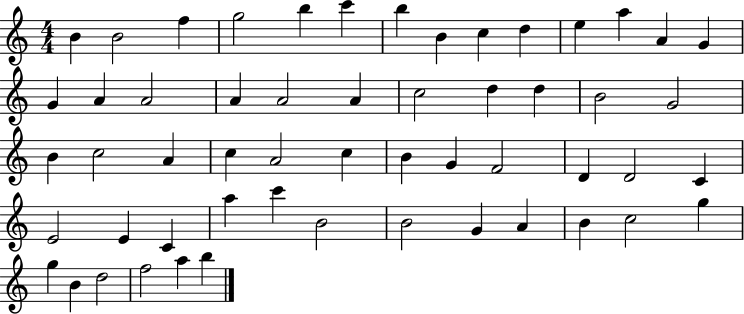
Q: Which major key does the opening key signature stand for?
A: C major